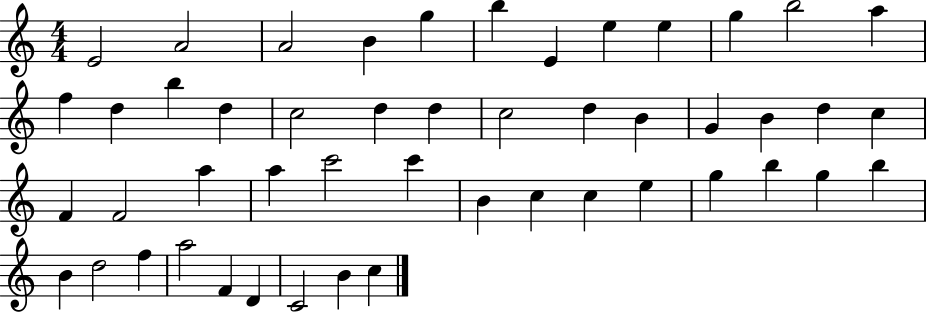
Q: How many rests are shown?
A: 0